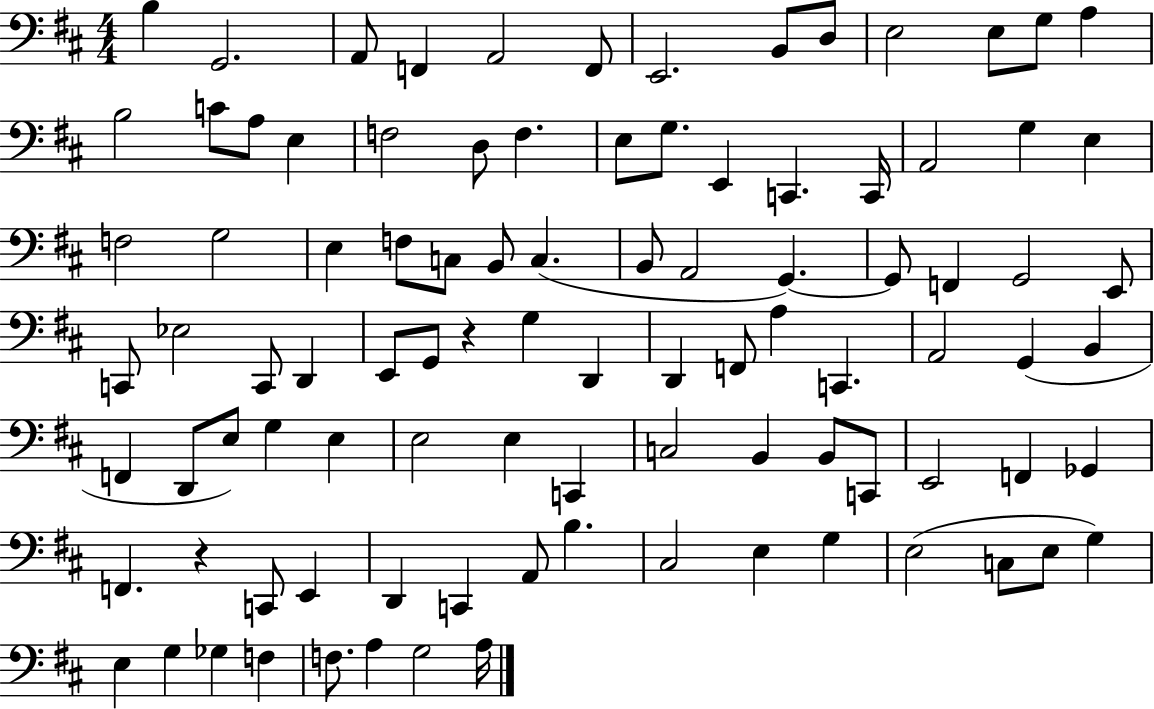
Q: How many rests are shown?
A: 2